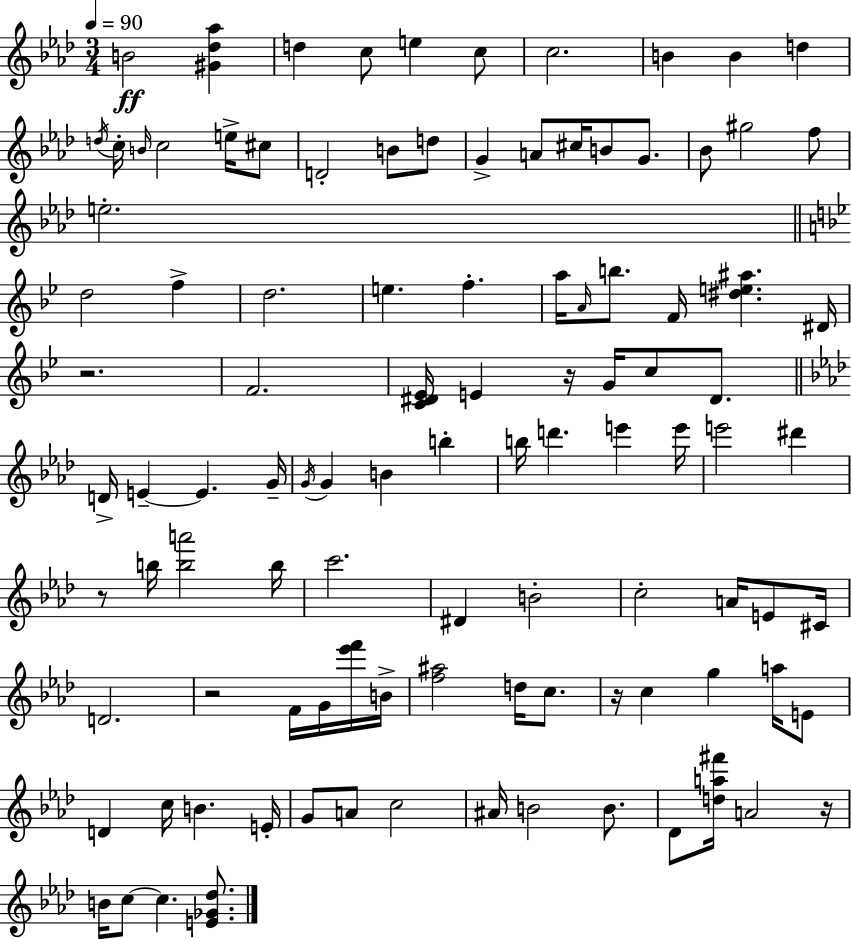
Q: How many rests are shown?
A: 6